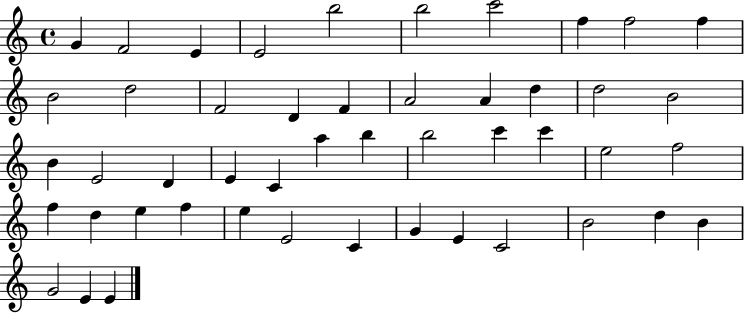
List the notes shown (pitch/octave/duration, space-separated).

G4/q F4/h E4/q E4/h B5/h B5/h C6/h F5/q F5/h F5/q B4/h D5/h F4/h D4/q F4/q A4/h A4/q D5/q D5/h B4/h B4/q E4/h D4/q E4/q C4/q A5/q B5/q B5/h C6/q C6/q E5/h F5/h F5/q D5/q E5/q F5/q E5/q E4/h C4/q G4/q E4/q C4/h B4/h D5/q B4/q G4/h E4/q E4/q